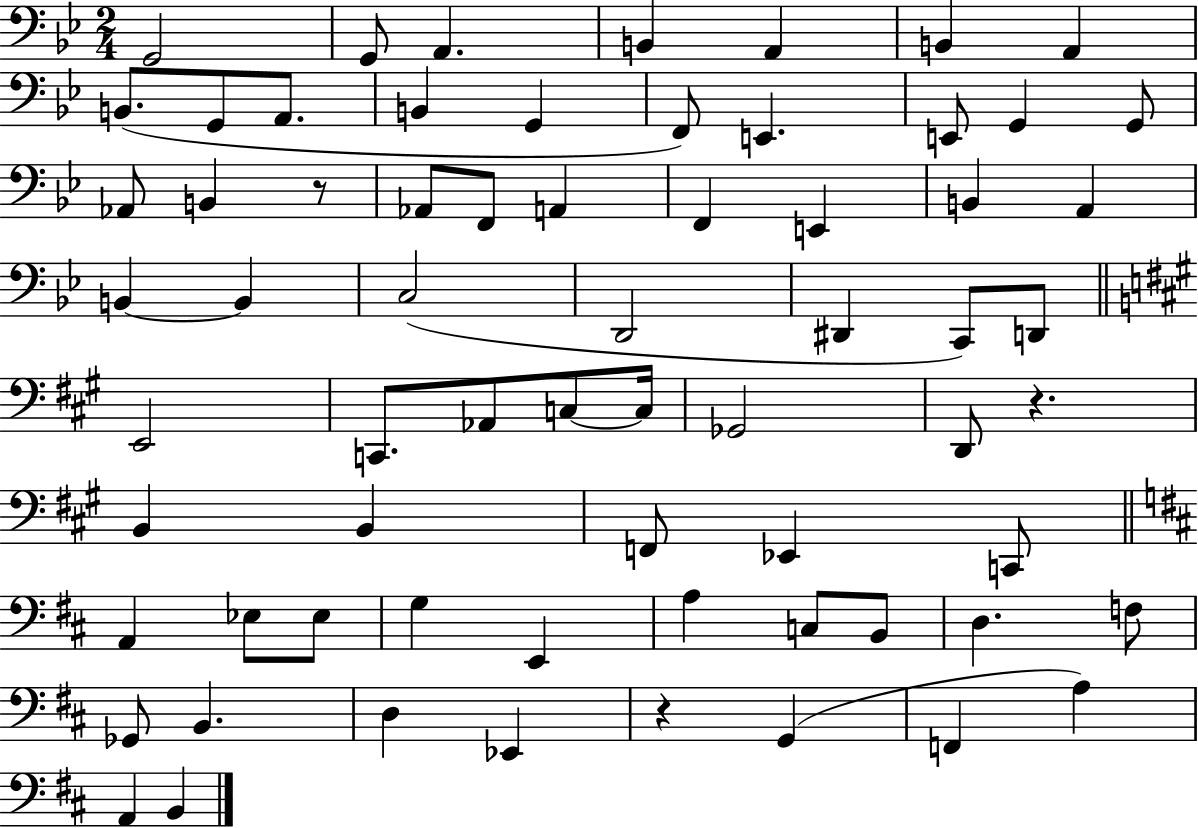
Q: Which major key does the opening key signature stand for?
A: Bb major